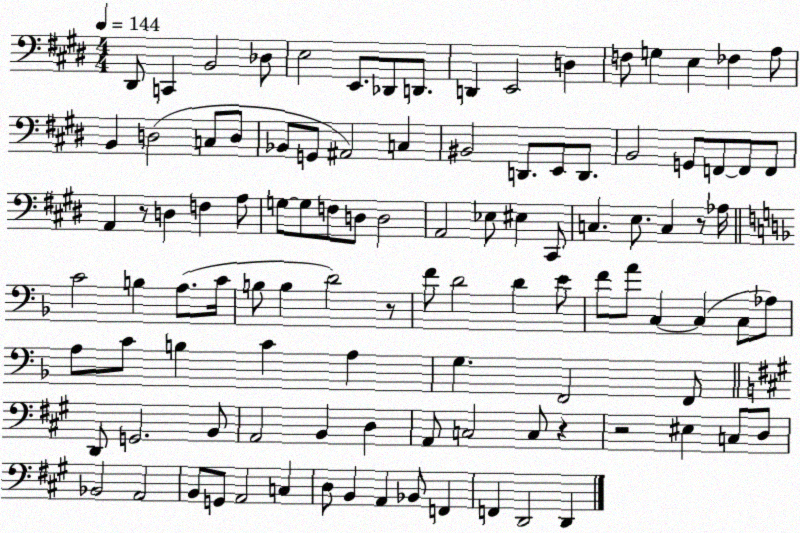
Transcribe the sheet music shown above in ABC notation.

X:1
T:
M:4/4
L:1/8
Q:1/4=144
K:E clef=bass
D,, =C,,2 B,,4 _D, | E,4 E,,3/2 _D,, =D,,3/2 | =D,,2 E,,4 =D,2 | =F, =G,2 E,2 _F,2 A, |
B,,2 (=D,4 =C, =D, | _B,, =G,, ^A,,4) =C,2 | ^B,,4 =D,,3/2 E,, =D,,3/2 | B,,4 =G,, =F,,- =F,, =F,, |
A,,2 z =D,2 =F,2 A, | =G,- =G, =F, =D, =D,4 | A,,4 _E, ^E,2 C,, | =C,3 E,3/2 =C,2 z _A,/2 ||
K:F clef=bass
C4 =B,2 (A,3/2 C/2 | =B, =B,2 D4) z | F D4 D2 E | F A C,2- (C,2 C, _A,) |
A, C =B,2 C2 A,2 | G,3 F,,4 F,, ||
K:A clef=bass
D,, =G,,6 B,, | A,,4 B,,2 D,2 | A,, =C,4 =C, z2 | z4 ^E,2 =C, D, |
_B,,4 A,,4 | B,, =G,, A,,4 =C,2 | D, B,,2 A,,2 _B,, =F,,2 | =F,,2 D,,4 D,,2 |]